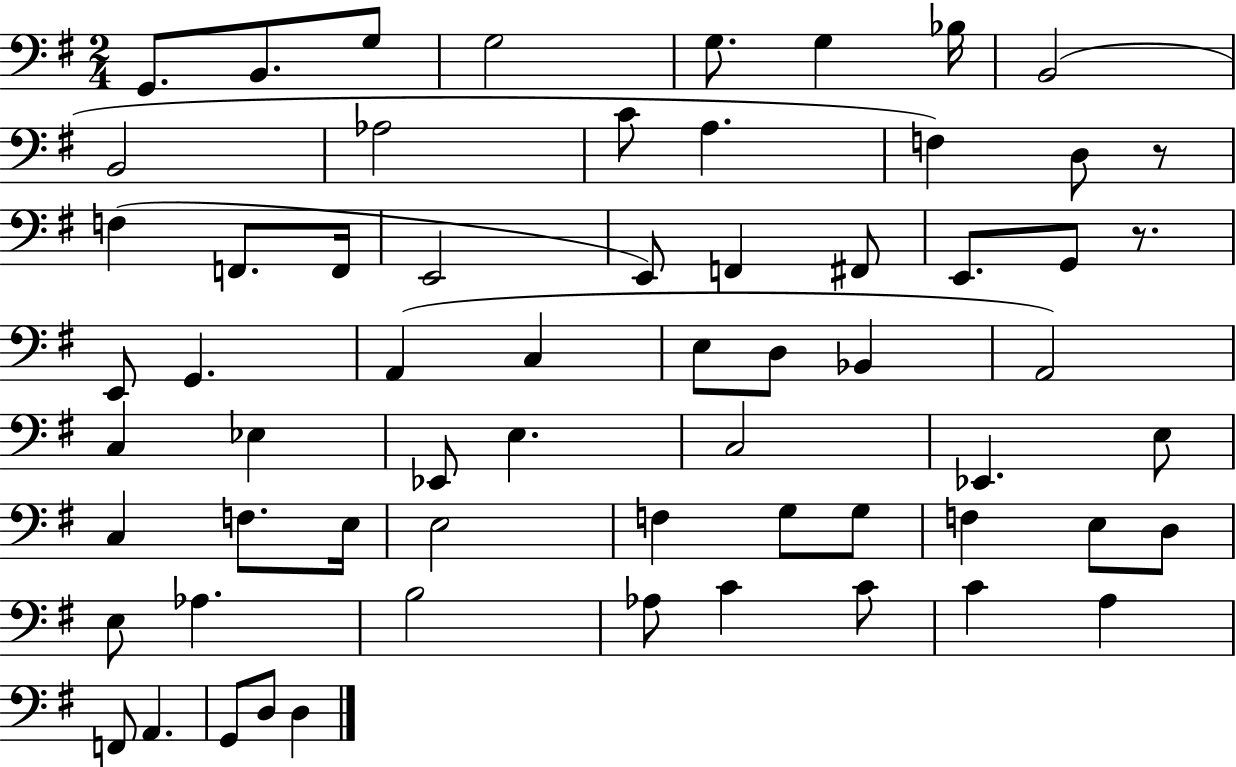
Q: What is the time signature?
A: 2/4